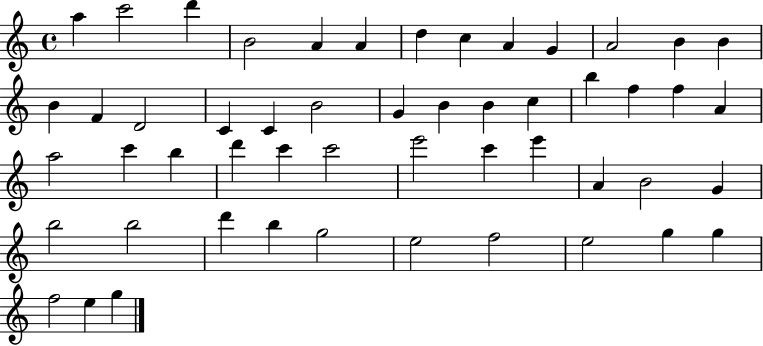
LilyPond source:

{
  \clef treble
  \time 4/4
  \defaultTimeSignature
  \key c \major
  a''4 c'''2 d'''4 | b'2 a'4 a'4 | d''4 c''4 a'4 g'4 | a'2 b'4 b'4 | \break b'4 f'4 d'2 | c'4 c'4 b'2 | g'4 b'4 b'4 c''4 | b''4 f''4 f''4 a'4 | \break a''2 c'''4 b''4 | d'''4 c'''4 c'''2 | e'''2 c'''4 e'''4 | a'4 b'2 g'4 | \break b''2 b''2 | d'''4 b''4 g''2 | e''2 f''2 | e''2 g''4 g''4 | \break f''2 e''4 g''4 | \bar "|."
}